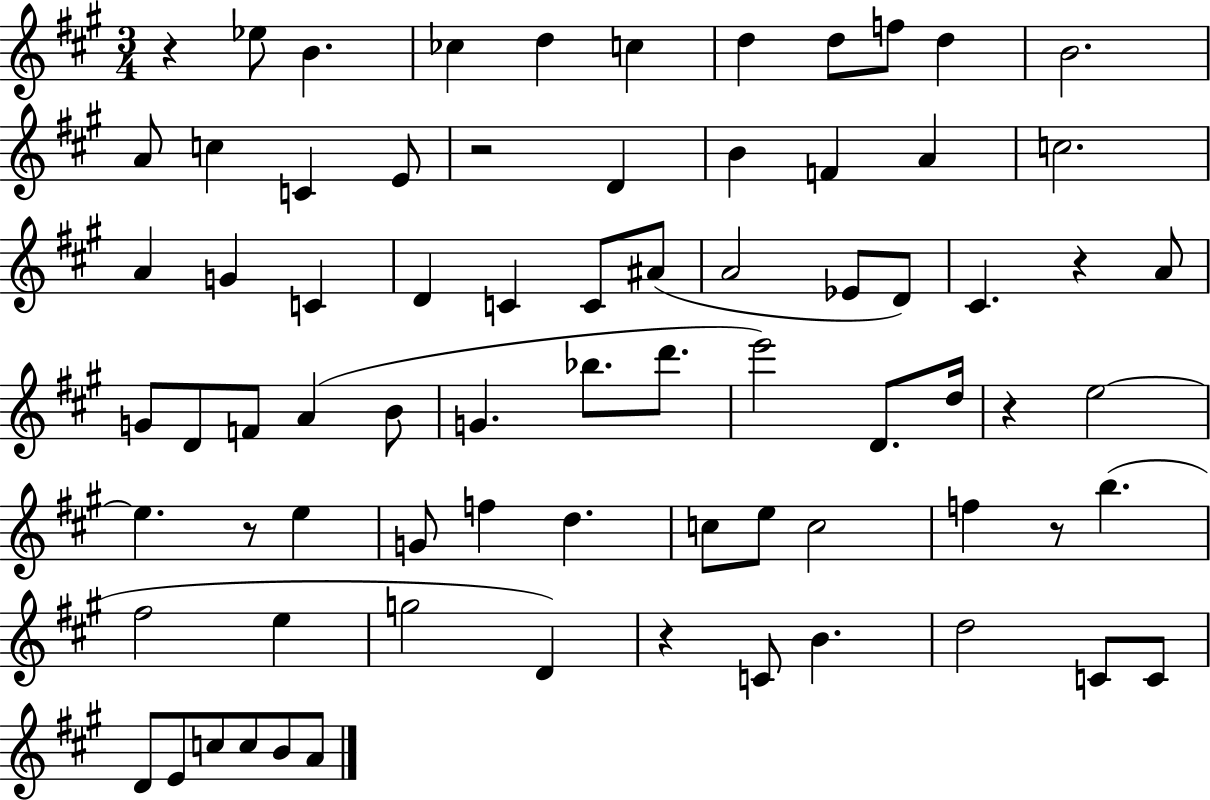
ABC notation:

X:1
T:
M:3/4
L:1/8
K:A
z2 _e B3 | _c2 d2 =c2 | d2 d =f d2 | B6 |
A =c2 =C2 E | z4 D2 | B2 =F2 A2 | =c6 |
A2 =G2 =C2 | D2 =C2 =C (^A | A4 _E D) | C3 z2 A |
=G D =F (A2 B | =G3 _b3/2 d'3/2 | e'4) D3/2 d/2 | z2 e4- |
e3 z e2 | =G =f2 d3 | =c e =c4 | =f2 z (b3 |
f4 e2 | =g4 D2) | z2 =C B3 | d4 =C =C |
D E =c =c B A |]